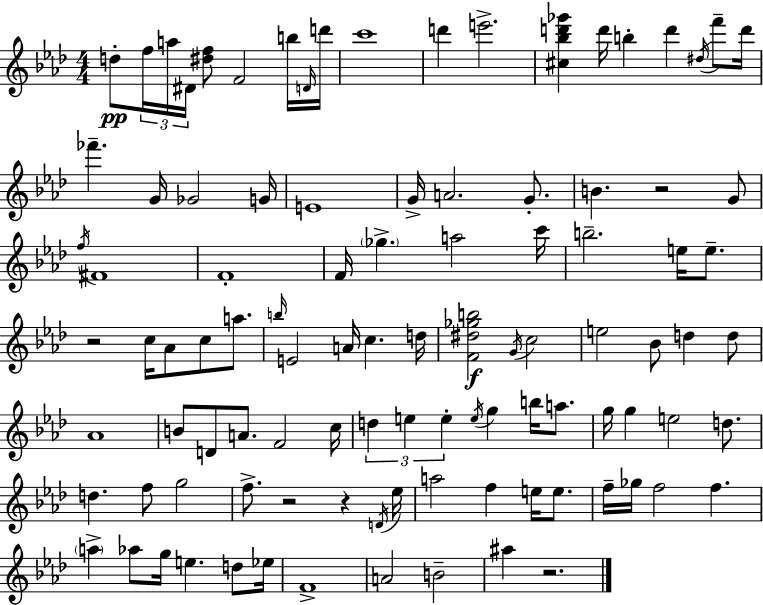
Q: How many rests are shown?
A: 5